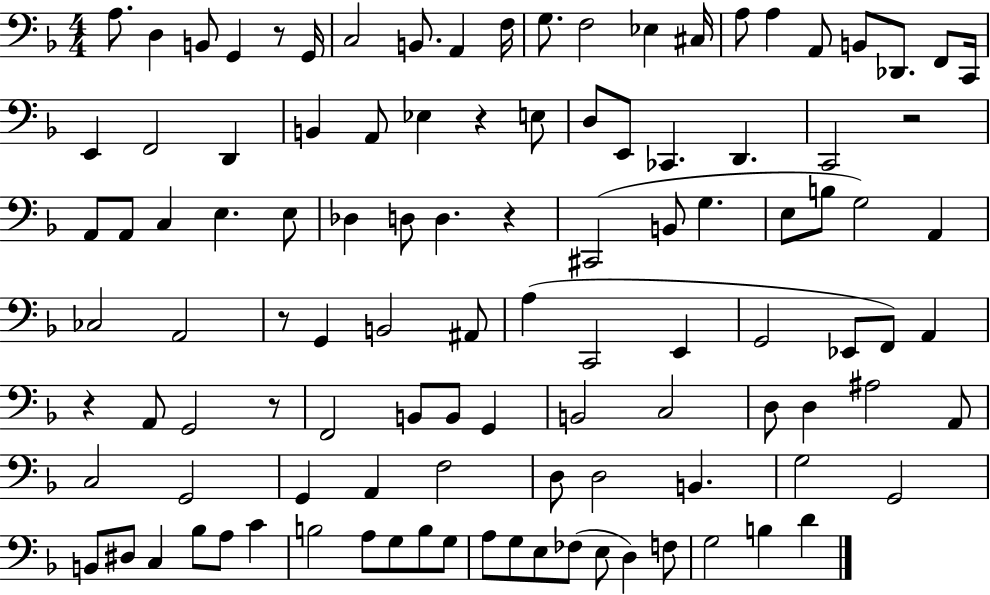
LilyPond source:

{
  \clef bass
  \numericTimeSignature
  \time 4/4
  \key f \major
  a8. d4 b,8 g,4 r8 g,16 | c2 b,8. a,4 f16 | g8. f2 ees4 cis16 | a8 a4 a,8 b,8 des,8. f,8 c,16 | \break e,4 f,2 d,4 | b,4 a,8 ees4 r4 e8 | d8 e,8 ces,4. d,4. | c,2 r2 | \break a,8 a,8 c4 e4. e8 | des4 d8 d4. r4 | cis,2( b,8 g4. | e8 b8 g2) a,4 | \break ces2 a,2 | r8 g,4 b,2 ais,8 | a4( c,2 e,4 | g,2 ees,8 f,8) a,4 | \break r4 a,8 g,2 r8 | f,2 b,8 b,8 g,4 | b,2 c2 | d8 d4 ais2 a,8 | \break c2 g,2 | g,4 a,4 f2 | d8 d2 b,4. | g2 g,2 | \break b,8 dis8 c4 bes8 a8 c'4 | b2 a8 g8 b8 g8 | a8 g8 e8 fes8( e8 d4) f8 | g2 b4 d'4 | \break \bar "|."
}